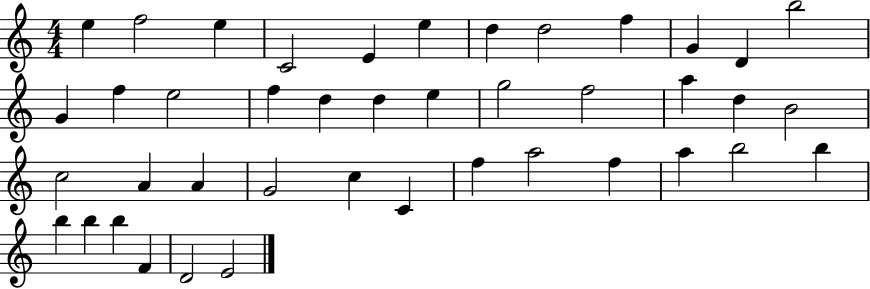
{
  \clef treble
  \numericTimeSignature
  \time 4/4
  \key c \major
  e''4 f''2 e''4 | c'2 e'4 e''4 | d''4 d''2 f''4 | g'4 d'4 b''2 | \break g'4 f''4 e''2 | f''4 d''4 d''4 e''4 | g''2 f''2 | a''4 d''4 b'2 | \break c''2 a'4 a'4 | g'2 c''4 c'4 | f''4 a''2 f''4 | a''4 b''2 b''4 | \break b''4 b''4 b''4 f'4 | d'2 e'2 | \bar "|."
}